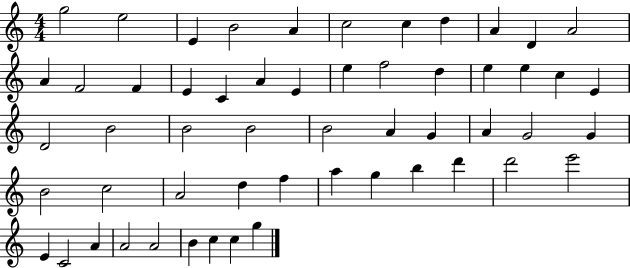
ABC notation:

X:1
T:
M:4/4
L:1/8
K:C
g4 e4 | E2 B4 A2 | c4 c2 d2 | A2 D2 A4 |
A2 F4 F2 | E2 C2 A2 E2 | e2 f4 d2 | e2 e2 c2 E2 |
D4 B4 | B4 B4 | B4 A2 G2 | A2 G4 G2 |
B4 c4 | A4 d2 f2 | a2 g2 b2 d'2 | d'4 e'4 |
E2 C4 A2 | A4 A4 | B2 c2 c2 g2 |]